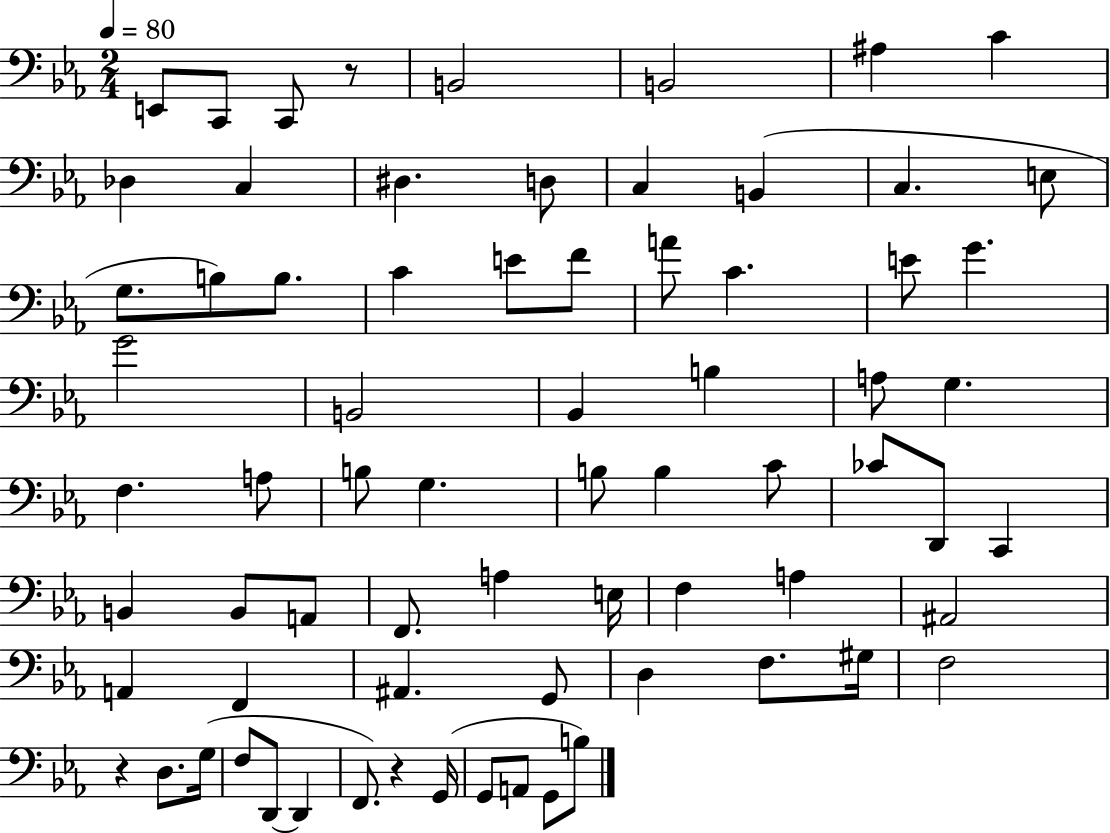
E2/e C2/e C2/e R/e B2/h B2/h A#3/q C4/q Db3/q C3/q D#3/q. D3/e C3/q B2/q C3/q. E3/e G3/e. B3/e B3/e. C4/q E4/e F4/e A4/e C4/q. E4/e G4/q. G4/h B2/h Bb2/q B3/q A3/e G3/q. F3/q. A3/e B3/e G3/q. B3/e B3/q C4/e Cb4/e D2/e C2/q B2/q B2/e A2/e F2/e. A3/q E3/s F3/q A3/q A#2/h A2/q F2/q A#2/q. G2/e D3/q F3/e. G#3/s F3/h R/q D3/e. G3/s F3/e D2/e D2/q F2/e. R/q G2/s G2/e A2/e G2/e B3/e